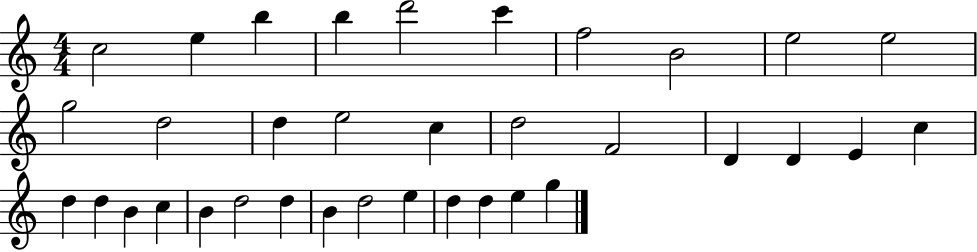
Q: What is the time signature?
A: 4/4